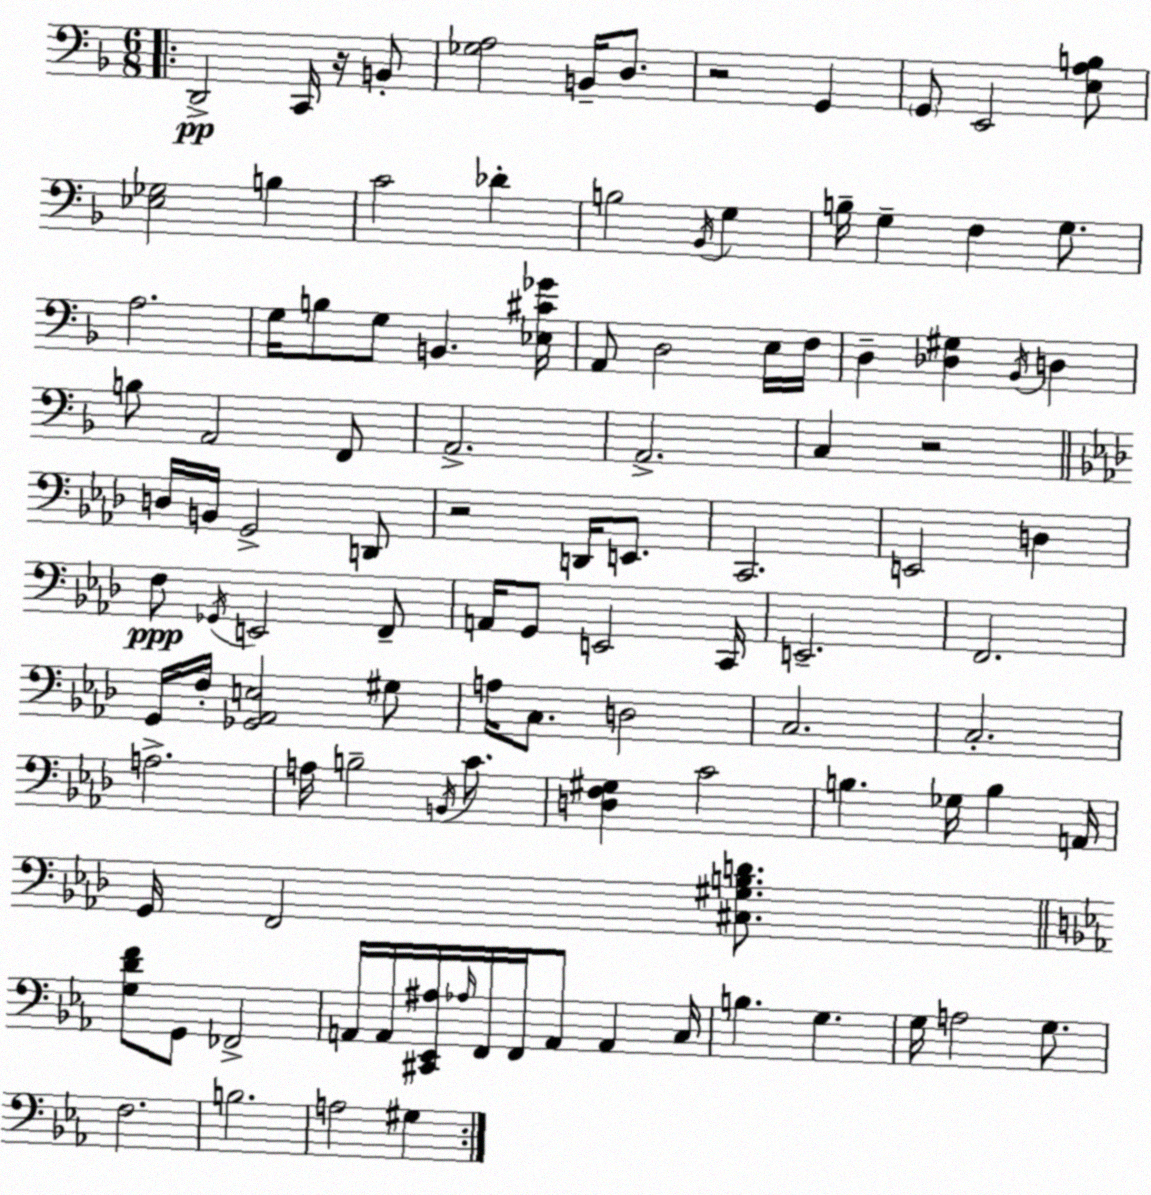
X:1
T:
M:6/8
L:1/8
K:Dm clef=bass
|: !pp!!accent!D,,4 C,,/2 z/2 .=B,, | [_G,A,]4 !tenuto!=B,,/2 D,3/2 | z4 G,,2 | G,, E,,4 [E,A,=B,] |
[_E,_G,]4 =B,2 | C4 ._D2 | =B,4 {/_B,,/2} G,2 | !tenuto!=B,/2 !tenuto!G,2 F,2 G,3/2 |
A,6 | G,/2 =B, G, =B,,3 [_E,^C_G]/2 | A,, D,4 E,/2 F,/2 | !tenuto!D,2 [_D,^G,]2 {/B,,/2} =D,2 |
=B, A,,4 F,, | !accent!A,,6 | !accent!A,,6 | C,2 z4 ||
K:Ab clef=bass
=D,/2 =B,,/2 !accent!G,,4 =D,, | z4 =D,,/2 =E,,3/2 | C,,6 | =E,,4 =D,2 |
!ppp!F, {/_G,,/2} =E,,4 !tenuto!F,, | =A,,/2 G,, =E,,4 C,,/2 | !tenuto!=E,,6 | F,,6 |
G,,/2 .F,/2 [_G,,A,,=E,]4 ^G, | =A,/2 C,3/2 =D,4 | C,6 | .C,6 |
!accent!=A,6 | =A,/2 !tenuto!=B,4 {/=B,,/2} C3/2 | [=D,F,^G,]2 C4 | =B,3 _G,/2 =B,2 =A,,/2 |
G,,/2 F,,4 [^C,^G,=B,=D]3/2 ||
K:Cm clef=bass
[G,DF] G,, !accent!_F,,4 | =A,,/2 =A,,/2 [^C,,E,,^A,]/2 {_A,/2} F,,/2 F,,/2 =A,, =A,,2 =C,/2 | =B,3 G,3 | G,/2 =A,4 G,3/2 |
F,6 | =B,6 | =A,4 ^G,2 :|